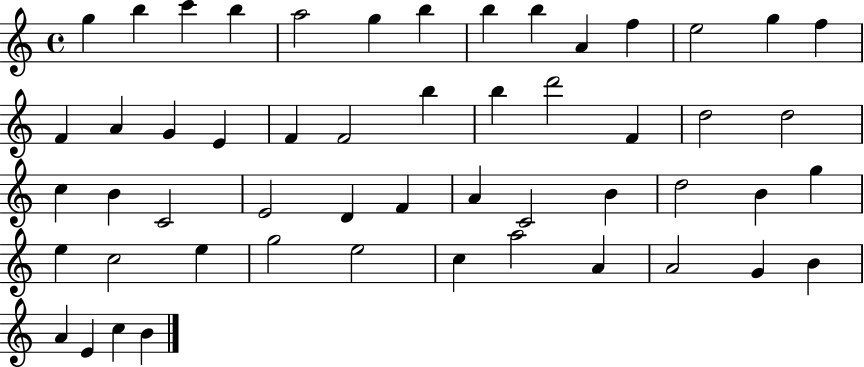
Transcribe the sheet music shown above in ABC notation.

X:1
T:
M:C
L:1/8
K:C
g2 b2 c'2 b2 | a4 g2 b2 | b2 b2 A2 f2 | e4 g2 f2 |
F2 A2 G2 E2 | F2 F4 b2 | b2 d'4 F2 | d4 d4 |
c2 B2 C4 | E4 D2 F2 | A2 C4 B2 | d4 B2 g2 |
e2 c4 e2 | g4 e4 | c2 a4 A2 | A4 G2 B2 |
A2 E2 c2 B2 |]